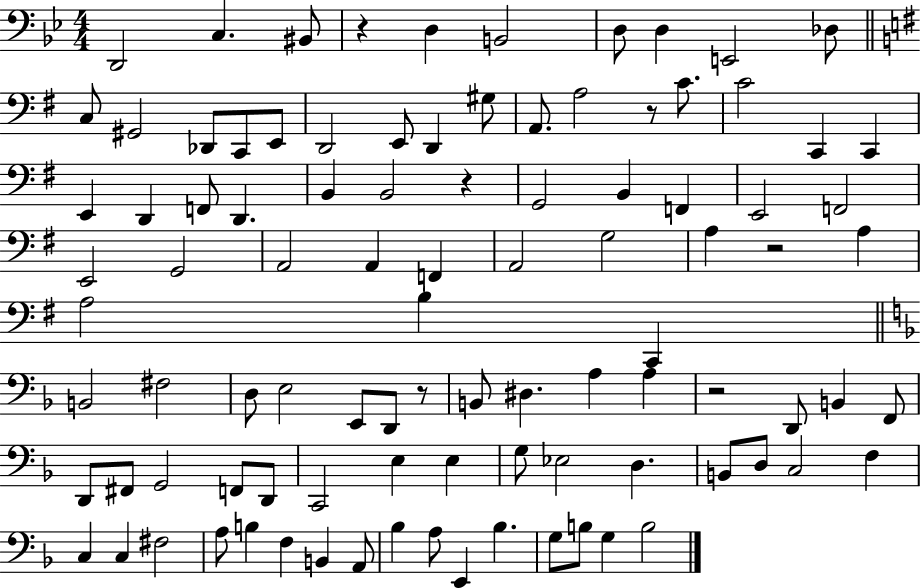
X:1
T:
M:4/4
L:1/8
K:Bb clef=bass
D,,4 C,3 ^B,, | z2 D,2 =B,,4 | D, D,2 =E,,4 _D, ||
K:Em clef=bass
C, ^G,,4 _D,, C,, E,, | D,,4 E,, D,,2 ^G, | A,,3/2 A,4 z C3/2 | C4 C,,2 C,,2 |
E,,2 D,,2 =F,, D,,3 | B,,2 B,,4 z2 | G,,4 B,,2 =F,,2 | E,,4 =F,,4 |
E,,4 G,,4 | A,,4 A,,2 =F,,2 | A,,4 G,4 | A,2 z4 A,2 |
A,4 B,2 C,,2 ||
K:F clef=bass
=B,,4 ^F,4 | D, E,4 E,, D,, z | =B,, ^D,3 A,2 A,2 | z4 D,, =B,,2 F,, |
D,, ^F,, G,,4 =F,, D,, | C,,4 E,2 E,2 | G, _E,4 D,3 | =B,, D, C,4 F,2 |
C,2 C,2 ^F,4 | A, =B,2 F,2 =B,,2 A,, | B,2 A, E,,2 B,3 | G, =B, G,2 =B,4 |]